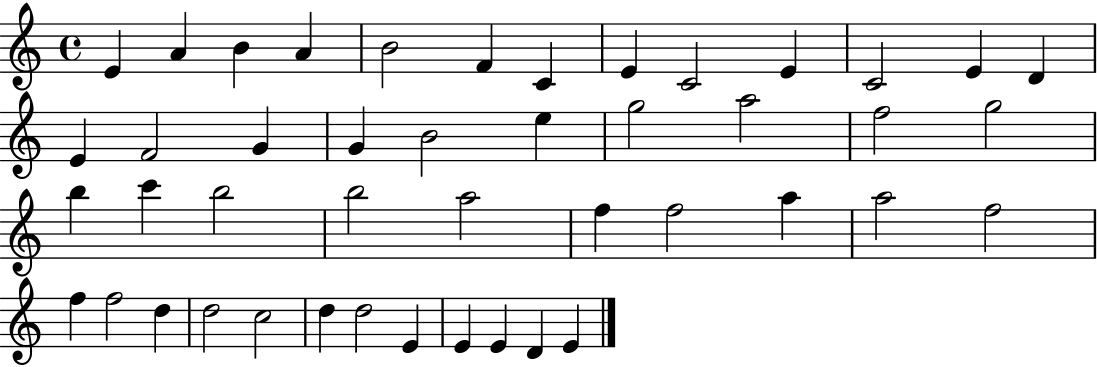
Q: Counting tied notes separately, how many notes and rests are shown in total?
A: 45